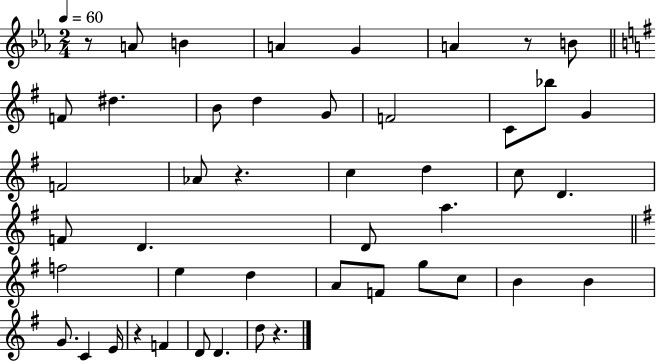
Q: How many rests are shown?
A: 5